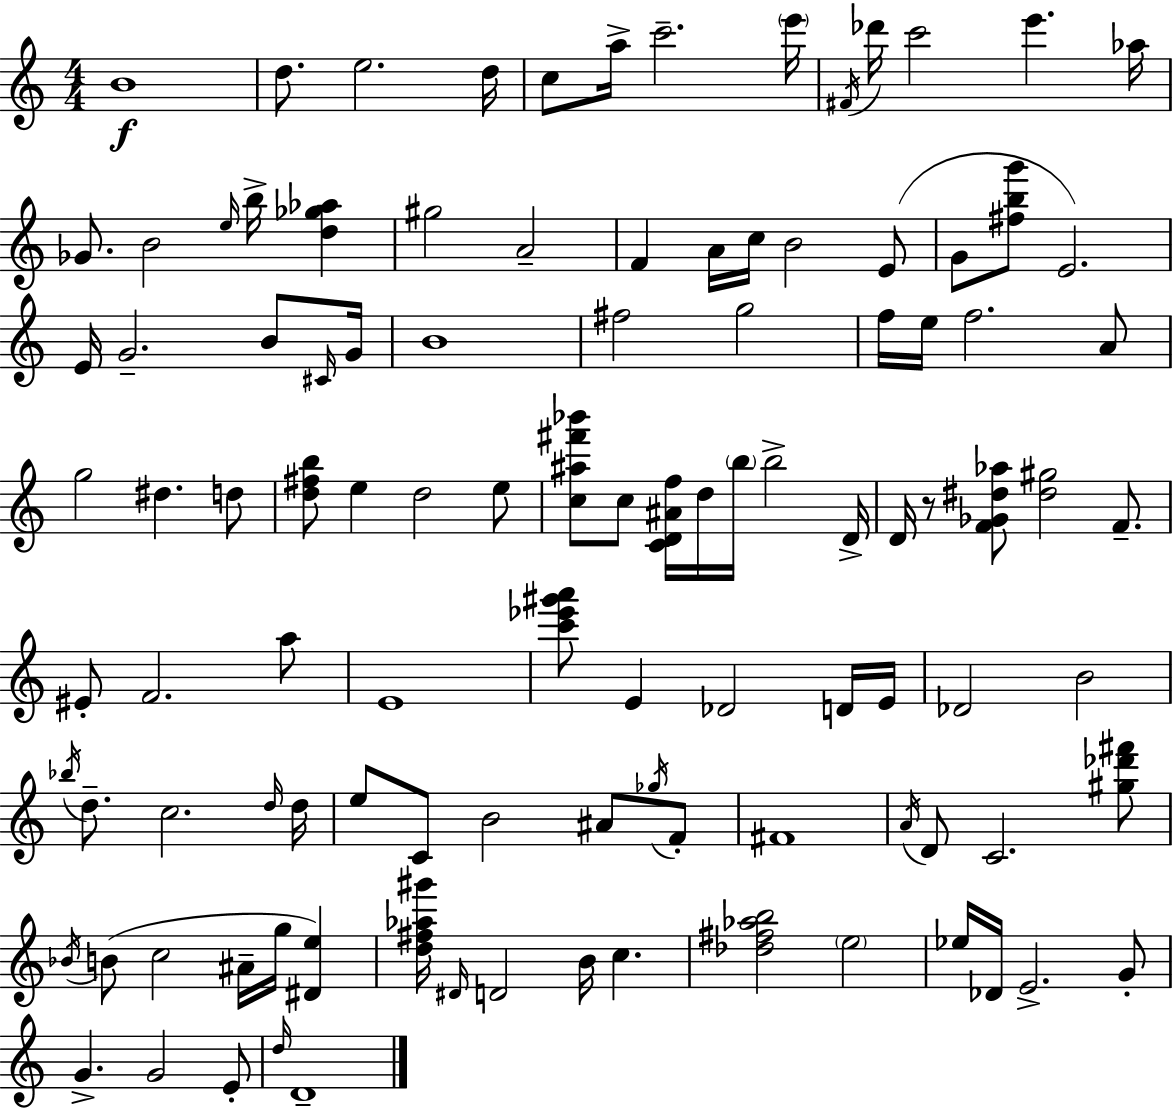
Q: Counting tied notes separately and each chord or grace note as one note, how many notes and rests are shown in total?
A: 108